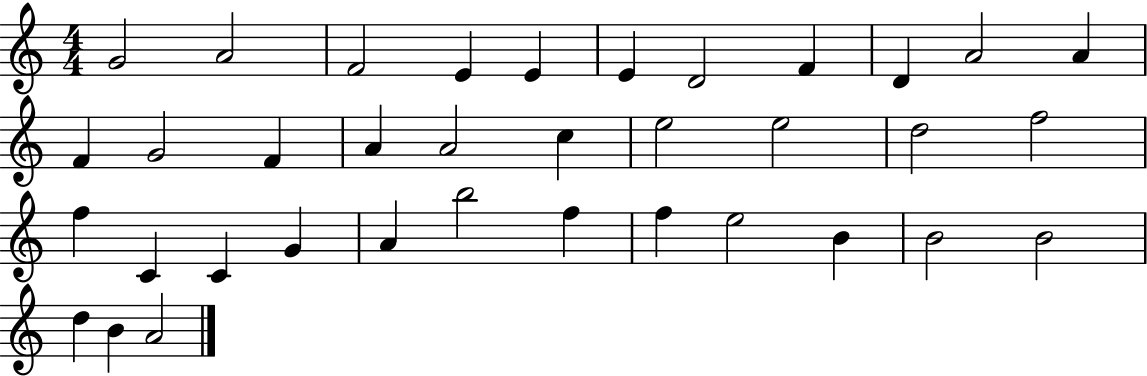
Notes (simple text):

G4/h A4/h F4/h E4/q E4/q E4/q D4/h F4/q D4/q A4/h A4/q F4/q G4/h F4/q A4/q A4/h C5/q E5/h E5/h D5/h F5/h F5/q C4/q C4/q G4/q A4/q B5/h F5/q F5/q E5/h B4/q B4/h B4/h D5/q B4/q A4/h